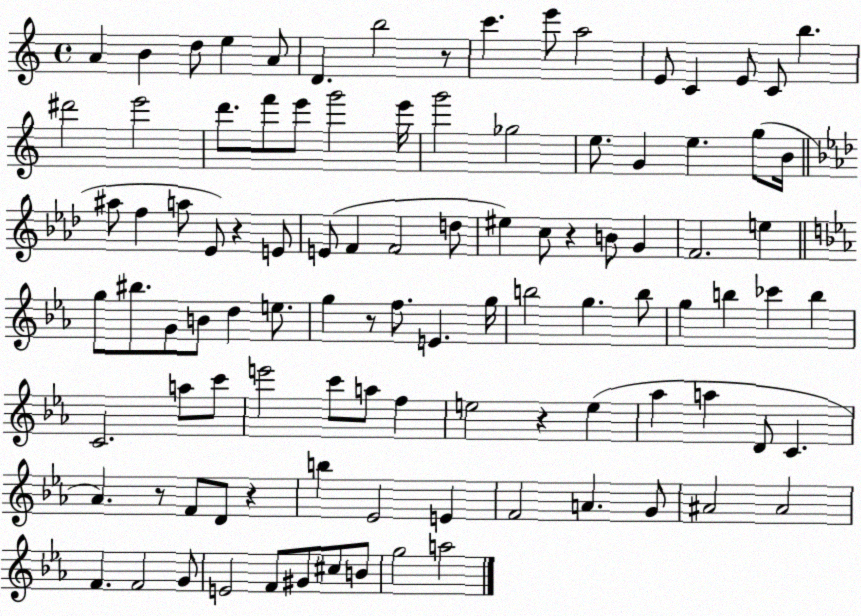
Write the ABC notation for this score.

X:1
T:
M:C
L:1/8
K:C
A2 B2 d e2 A | D3 b4 z | c'3 e' a4 | E C2 E C b3 |
^d'4 e'4 | d'3/2 f' e' g'4 e'/2 | g'4 _g4 | e3/2 G2 e3 (g B/2 ||
K:Ab
^a f2 =a E) z2 =E | (=E F2 F4 =d | ^e2) c z2 =B G2 | F6 =e2 ||
K:Eb
g ^b3/2 G =B d2 =e3/2 | g2 z f3/2 =E3 g/2 | =b4 g3 =b | g2 =b2 _c'2 =b2 |
C6 =a c' | =e'4 c' =a f2 | =e4 z2 (=e2 | a2 =a2 D C3 |
A3) z F D z2 | =b2 E4 =E2 | F4 =A3 G | ^A4 ^A4 |
F3 F4 G | =E4 F ^G ^c =B | g4 =a4 |]